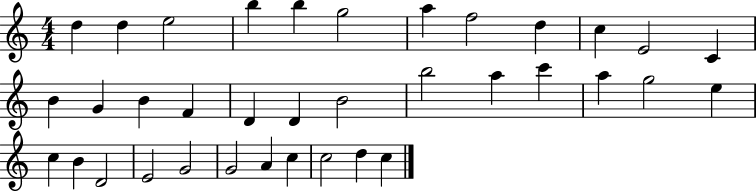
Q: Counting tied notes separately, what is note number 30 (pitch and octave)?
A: G4